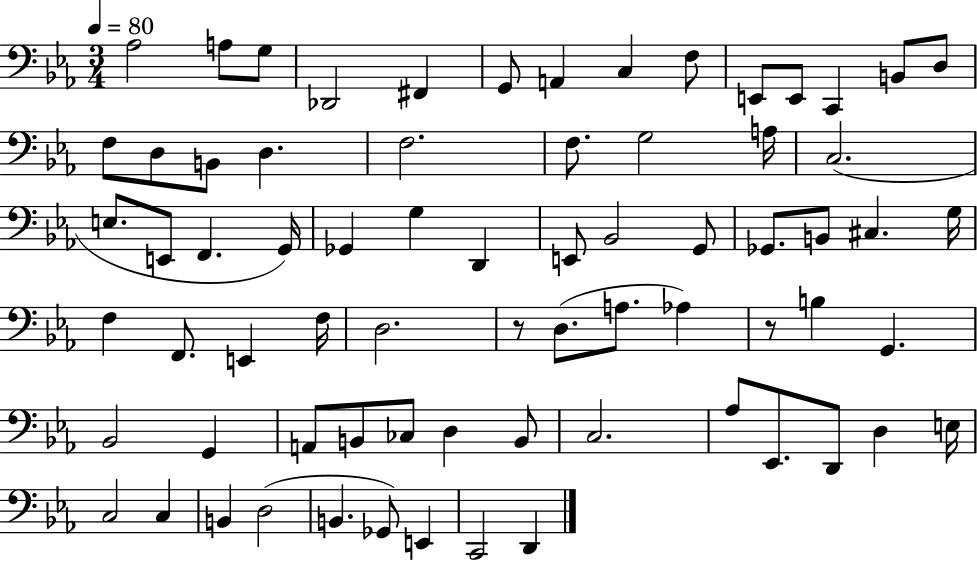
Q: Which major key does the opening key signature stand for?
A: Eb major